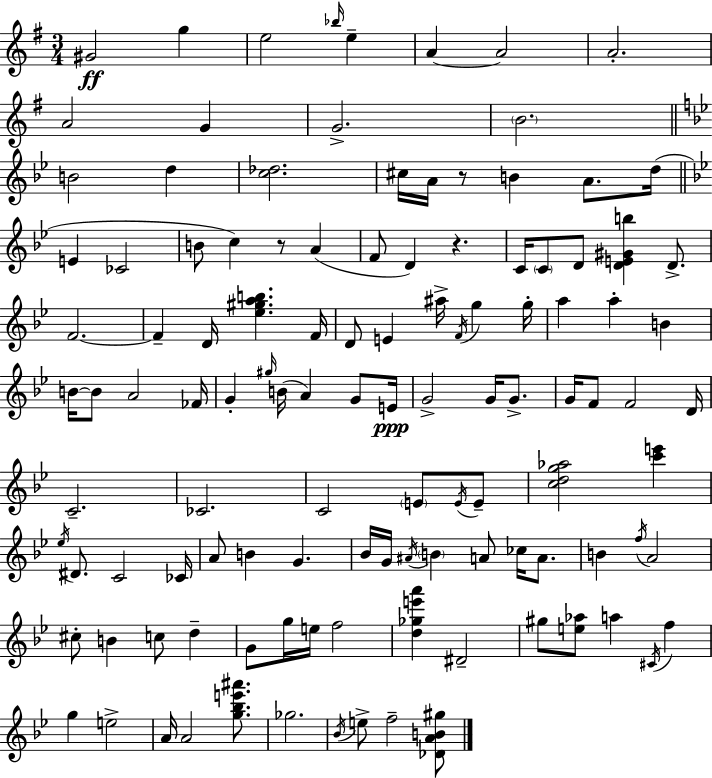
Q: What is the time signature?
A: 3/4